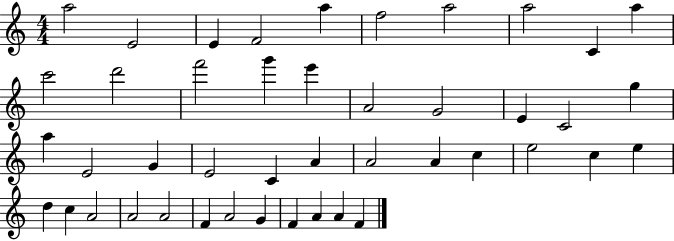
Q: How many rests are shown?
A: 0